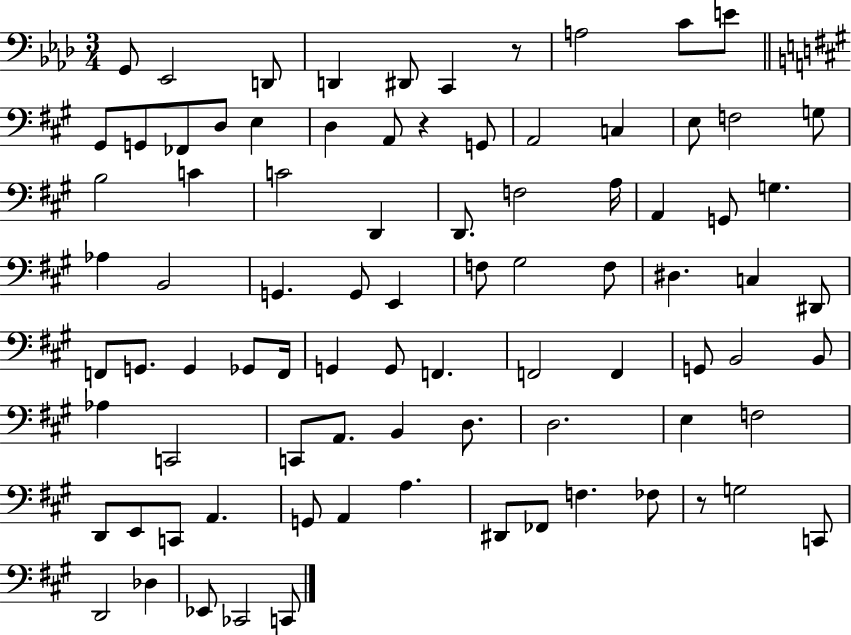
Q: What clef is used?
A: bass